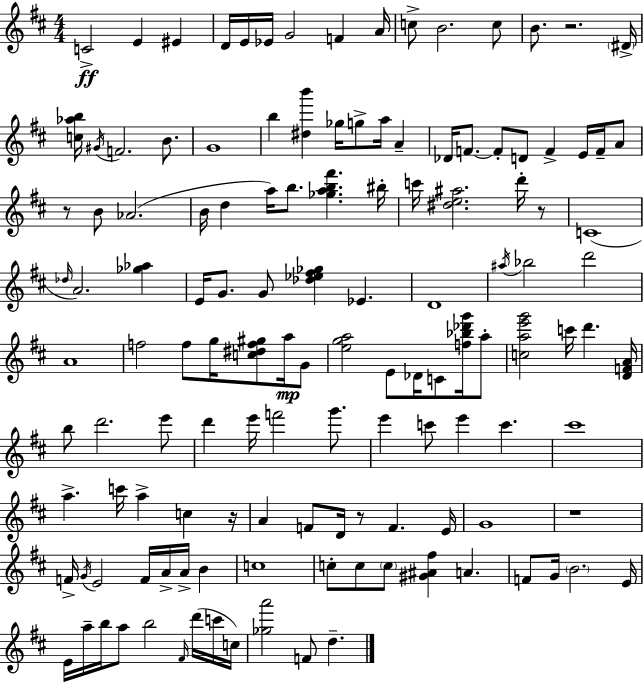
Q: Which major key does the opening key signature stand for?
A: D major